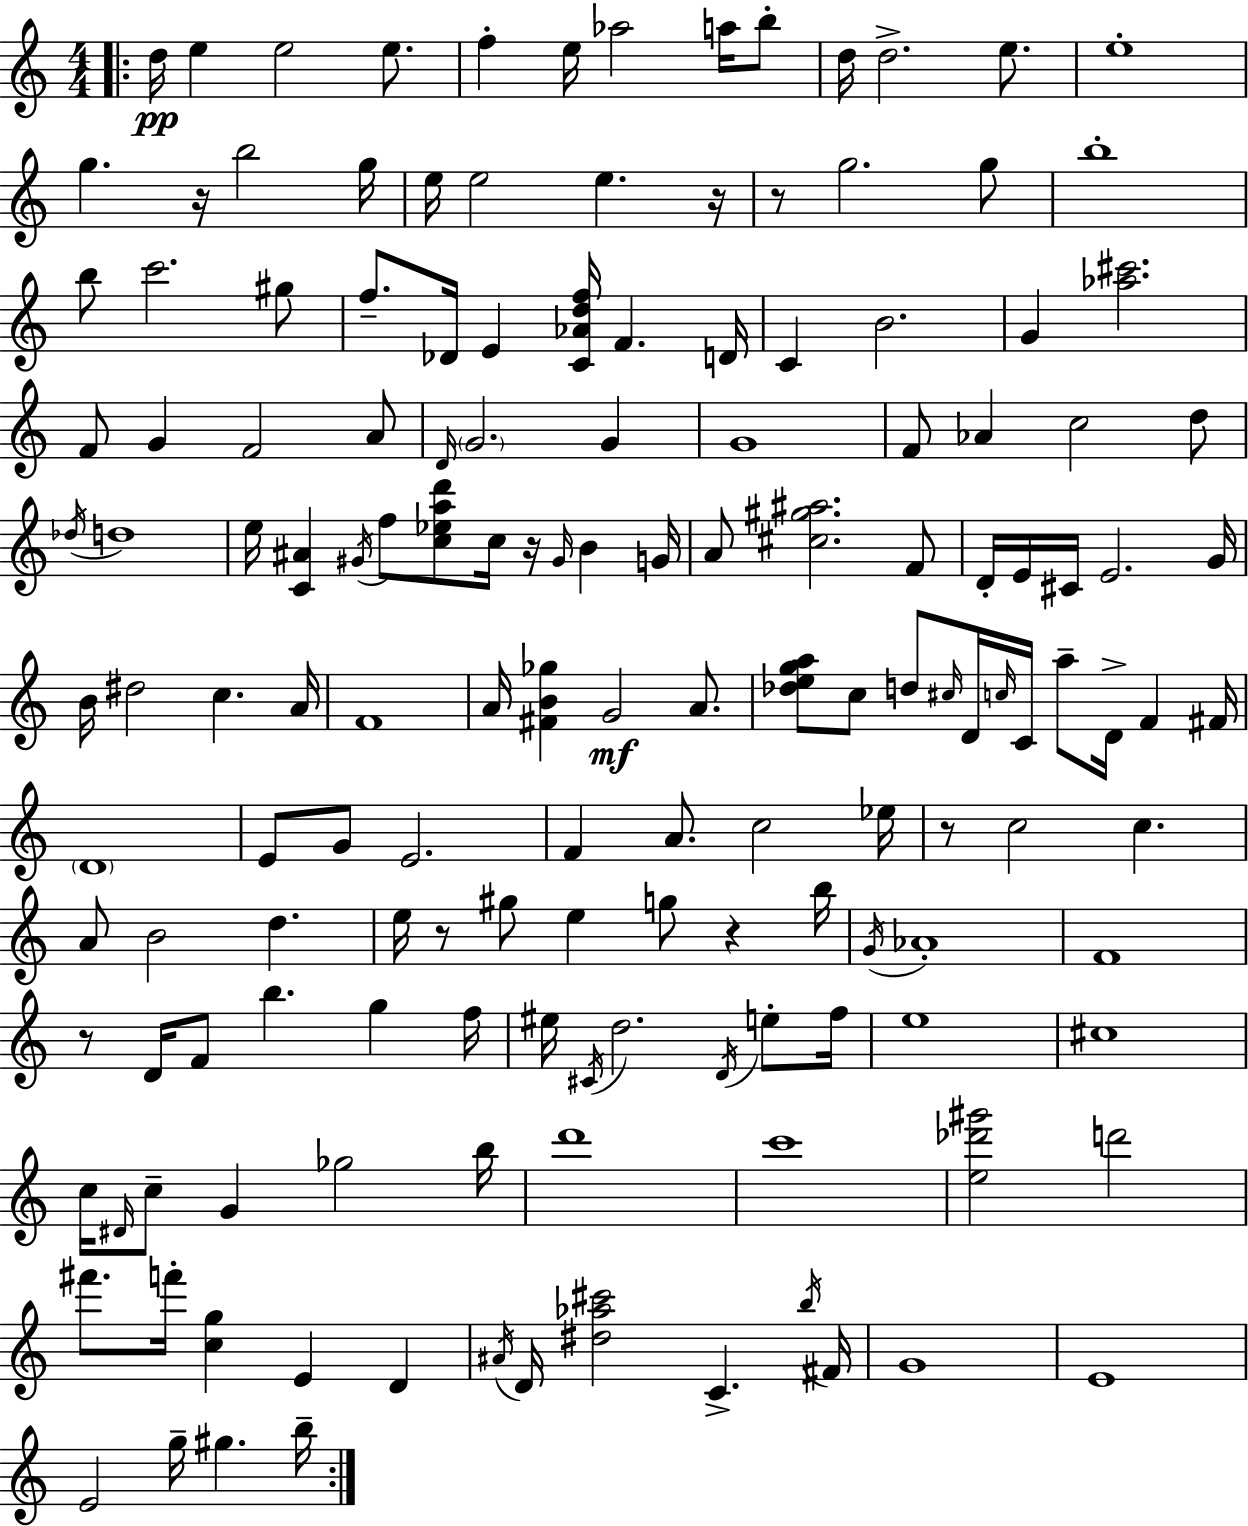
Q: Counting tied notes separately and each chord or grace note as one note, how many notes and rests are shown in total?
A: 155